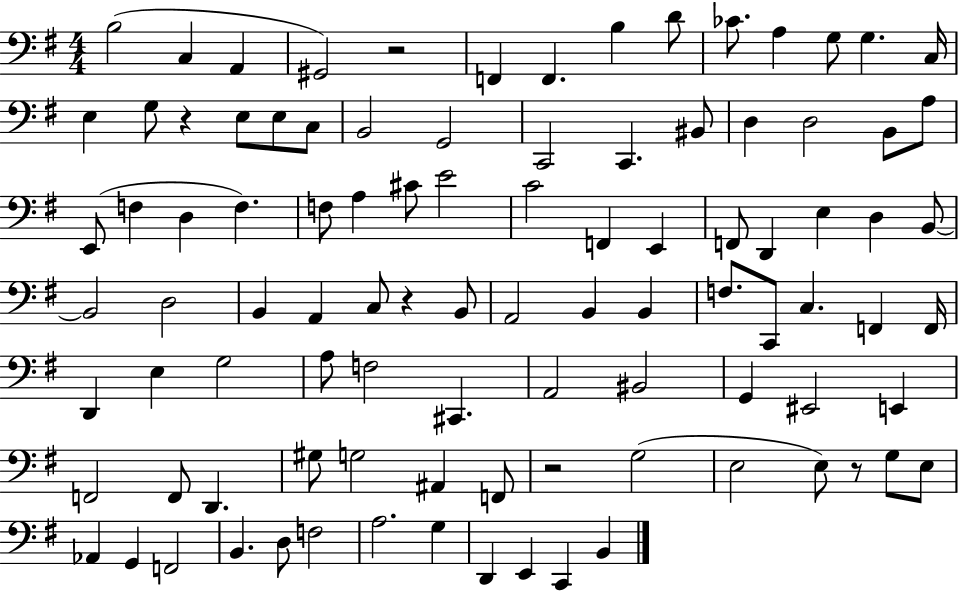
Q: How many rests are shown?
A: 5